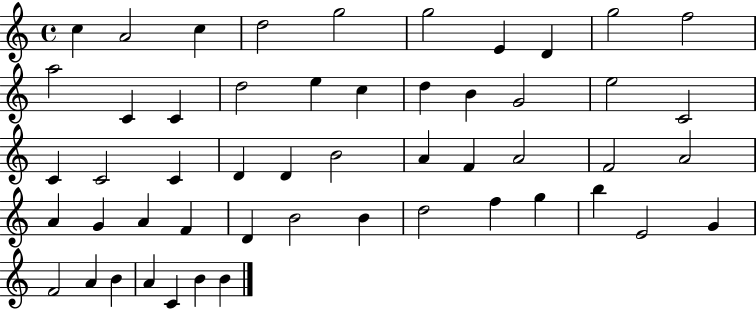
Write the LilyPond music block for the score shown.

{
  \clef treble
  \time 4/4
  \defaultTimeSignature
  \key c \major
  c''4 a'2 c''4 | d''2 g''2 | g''2 e'4 d'4 | g''2 f''2 | \break a''2 c'4 c'4 | d''2 e''4 c''4 | d''4 b'4 g'2 | e''2 c'2 | \break c'4 c'2 c'4 | d'4 d'4 b'2 | a'4 f'4 a'2 | f'2 a'2 | \break a'4 g'4 a'4 f'4 | d'4 b'2 b'4 | d''2 f''4 g''4 | b''4 e'2 g'4 | \break f'2 a'4 b'4 | a'4 c'4 b'4 b'4 | \bar "|."
}